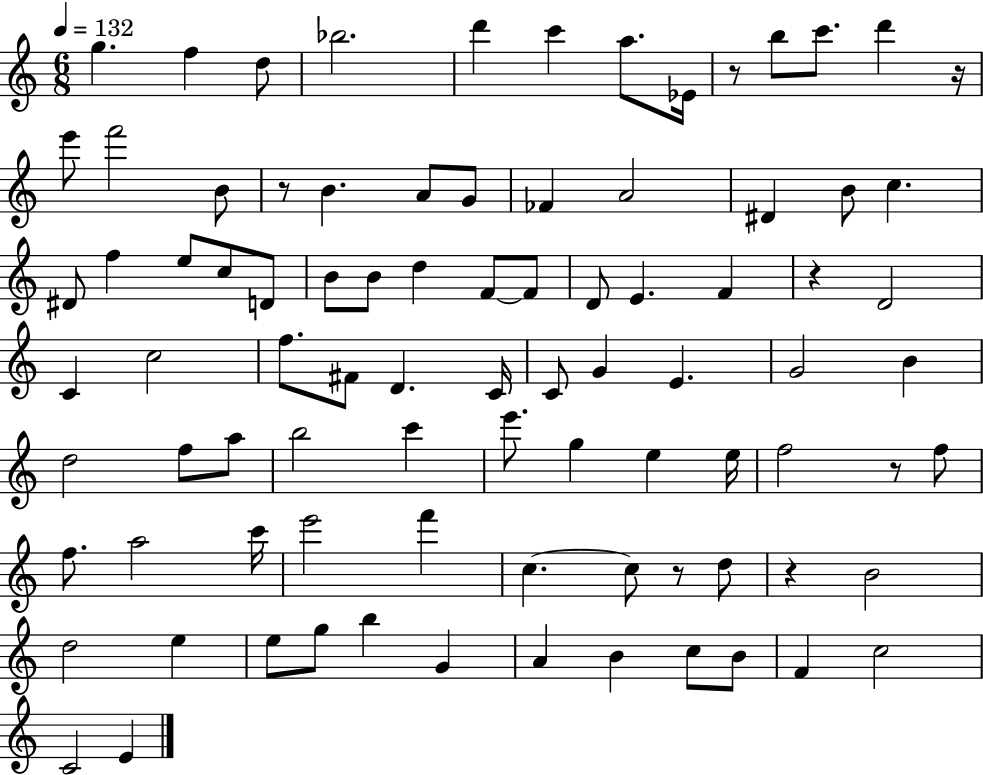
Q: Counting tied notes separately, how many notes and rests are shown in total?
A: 88